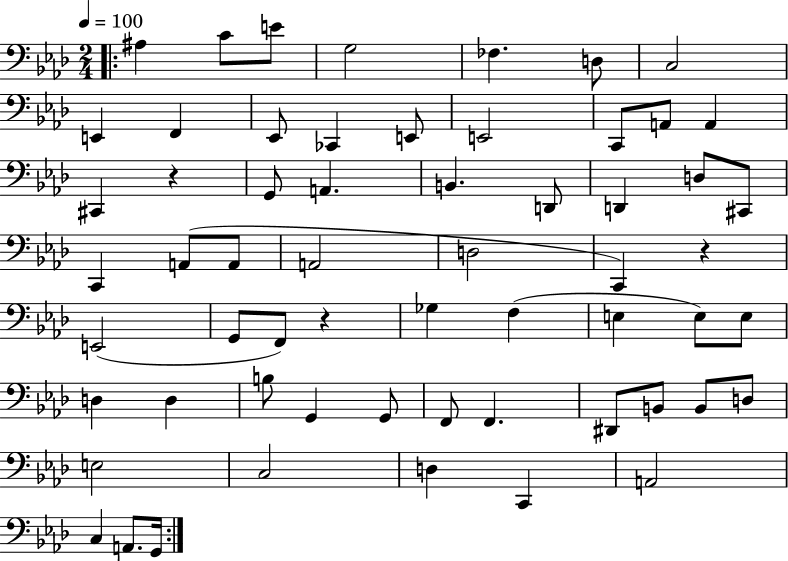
A#3/q C4/e E4/e G3/h Fb3/q. D3/e C3/h E2/q F2/q Eb2/e Cb2/q E2/e E2/h C2/e A2/e A2/q C#2/q R/q G2/e A2/q. B2/q. D2/e D2/q D3/e C#2/e C2/q A2/e A2/e A2/h D3/h C2/q R/q E2/h G2/e F2/e R/q Gb3/q F3/q E3/q E3/e E3/e D3/q D3/q B3/e G2/q G2/e F2/e F2/q. D#2/e B2/e B2/e D3/e E3/h C3/h D3/q C2/q A2/h C3/q A2/e. G2/s